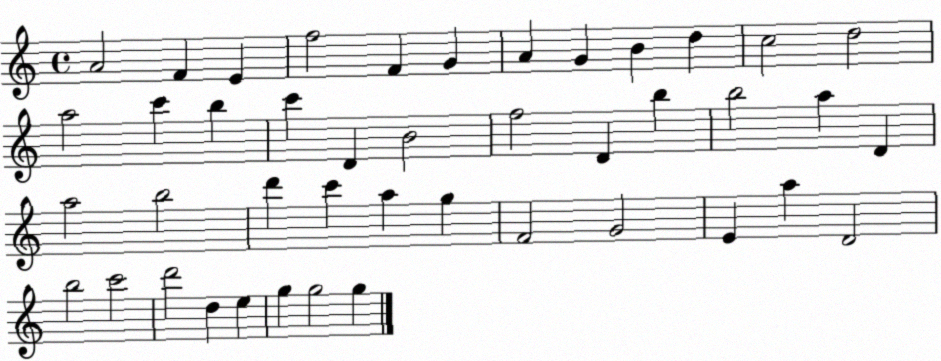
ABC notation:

X:1
T:
M:C
L:1/8
K:C
A4 F2 E2 | f4 F2 G2 | A2 G2 B2 d2 | c4 d4 |
a4 c'2 b2 | c'2 D2 B4 | f4 D2 b2 | b4 a2 D2 |
a4 b4 | d'2 c'2 a2 g2 | F4 G4 | E2 a2 D4 |
b4 c'4 | d'4 d2 e2 | g2 g4 g2 |]